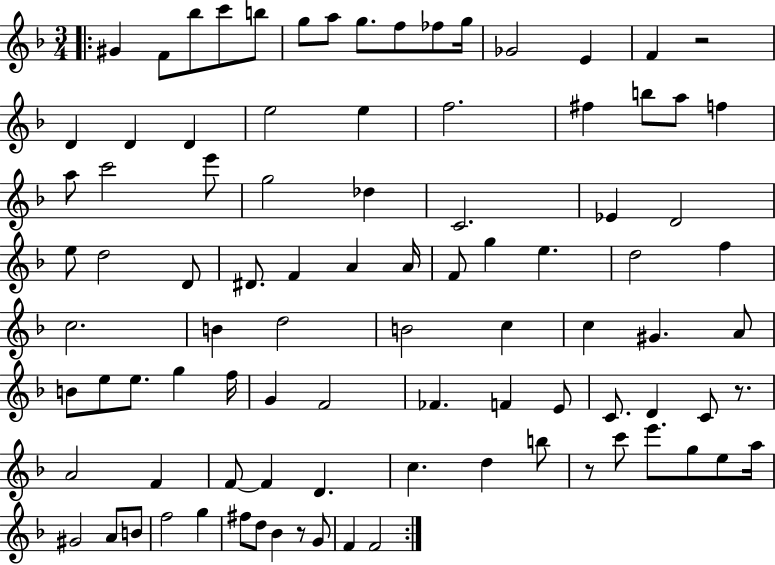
X:1
T:
M:3/4
L:1/8
K:F
|: ^G2 F b c' =b | g a g3/2 f _f g/2 | _G4 E2 | F2 z4 |
D2 D2 D2 | e4 e2 | f6 | ^f2 =b a =f2 |
a c'4 e' | g4 _d2 | C6 | _E2 D4 |
e d4 D | ^D3/2 F2 A2 A/2 | F g2 e3 | d4 f2 |
c6 | =B2 d4 | =B4 c2 | c2 ^G3 A |
=B e e3/2 g2 f/2 | G2 F4 | _F3 =F2 E | C3/2 D2 C z3/2 |
A4 F2 | F- F2 D3 | c3 d2 =b | z c' e'3/2 g e a/2 |
^G4 A =B | f4 g2 | ^f d B2 z G | F2 F4 :|